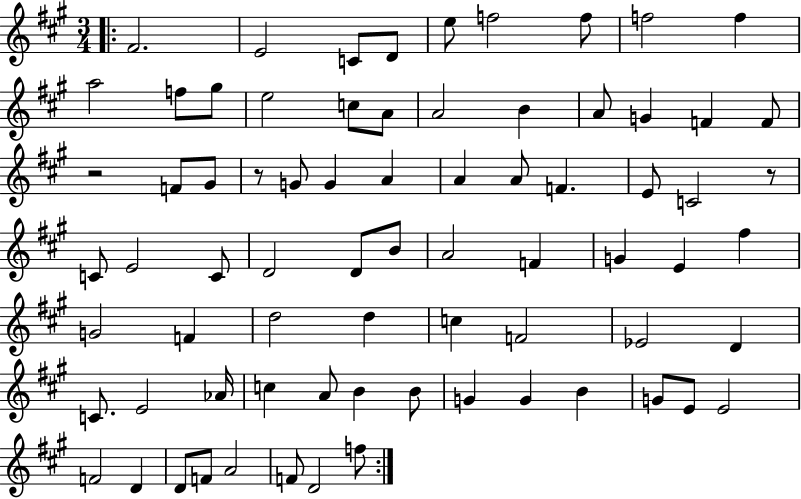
X:1
T:
M:3/4
L:1/8
K:A
|: F6 | E4 =C D | e =f4 =f | =f4 =f2 |
a4 =f g | e4 =c A | A4 B2 | A =G2 =F2 =F |
z4 =F G | z =G =G2 A2 | A2 A =F3 | E =C4 z |
=C E4 =C | D4 D B | A4 =F2 | =G2 E2 f2 |
=G4 =F2 | d4 d2 | =c2 =F4 | _E4 D2 |
=C3/2 E4 _A/2 | =c2 A B2 B | =G2 =G2 B2 | =G E E4 |
=F4 D2 | D =F A4 | =F D4 =f :|